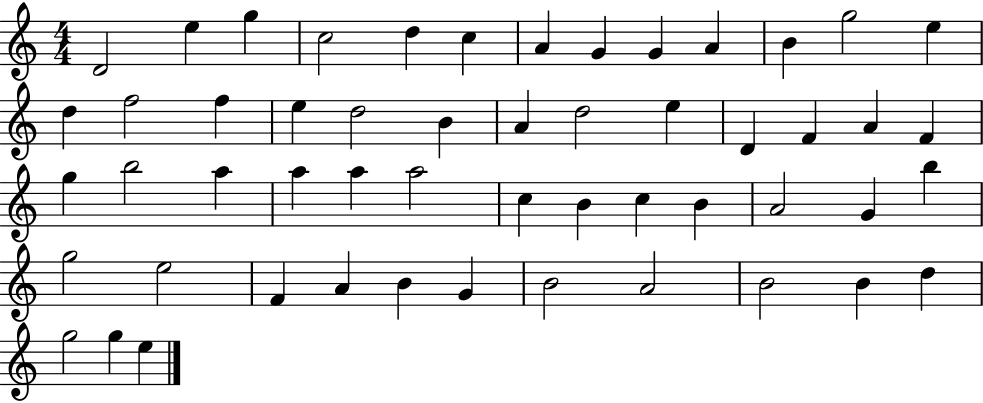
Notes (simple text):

D4/h E5/q G5/q C5/h D5/q C5/q A4/q G4/q G4/q A4/q B4/q G5/h E5/q D5/q F5/h F5/q E5/q D5/h B4/q A4/q D5/h E5/q D4/q F4/q A4/q F4/q G5/q B5/h A5/q A5/q A5/q A5/h C5/q B4/q C5/q B4/q A4/h G4/q B5/q G5/h E5/h F4/q A4/q B4/q G4/q B4/h A4/h B4/h B4/q D5/q G5/h G5/q E5/q